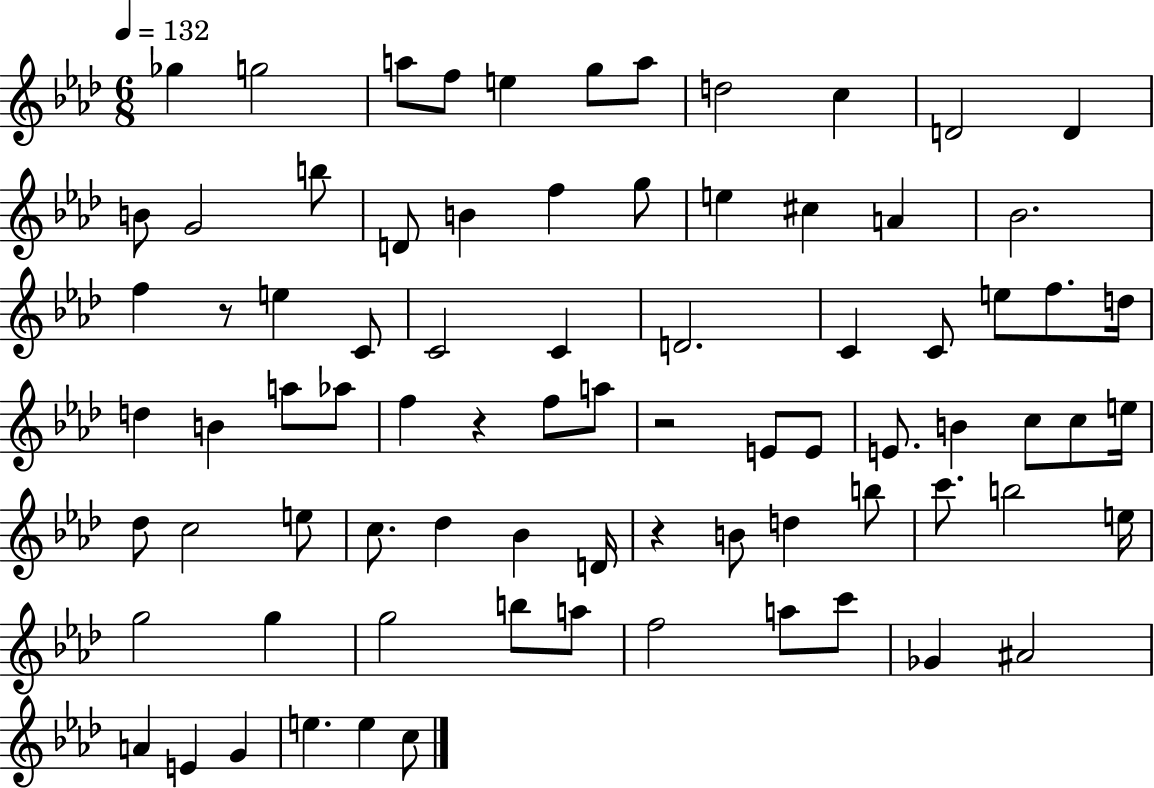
Gb5/q G5/h A5/e F5/e E5/q G5/e A5/e D5/h C5/q D4/h D4/q B4/e G4/h B5/e D4/e B4/q F5/q G5/e E5/q C#5/q A4/q Bb4/h. F5/q R/e E5/q C4/e C4/h C4/q D4/h. C4/q C4/e E5/e F5/e. D5/s D5/q B4/q A5/e Ab5/e F5/q R/q F5/e A5/e R/h E4/e E4/e E4/e. B4/q C5/e C5/e E5/s Db5/e C5/h E5/e C5/e. Db5/q Bb4/q D4/s R/q B4/e D5/q B5/e C6/e. B5/h E5/s G5/h G5/q G5/h B5/e A5/e F5/h A5/e C6/e Gb4/q A#4/h A4/q E4/q G4/q E5/q. E5/q C5/e